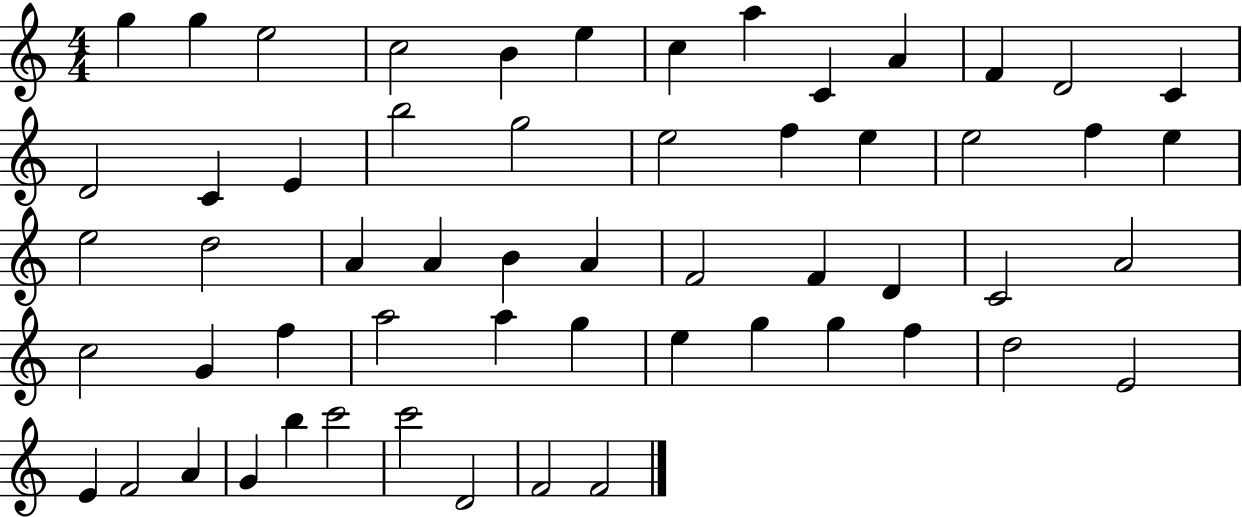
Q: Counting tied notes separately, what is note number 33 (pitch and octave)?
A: D4